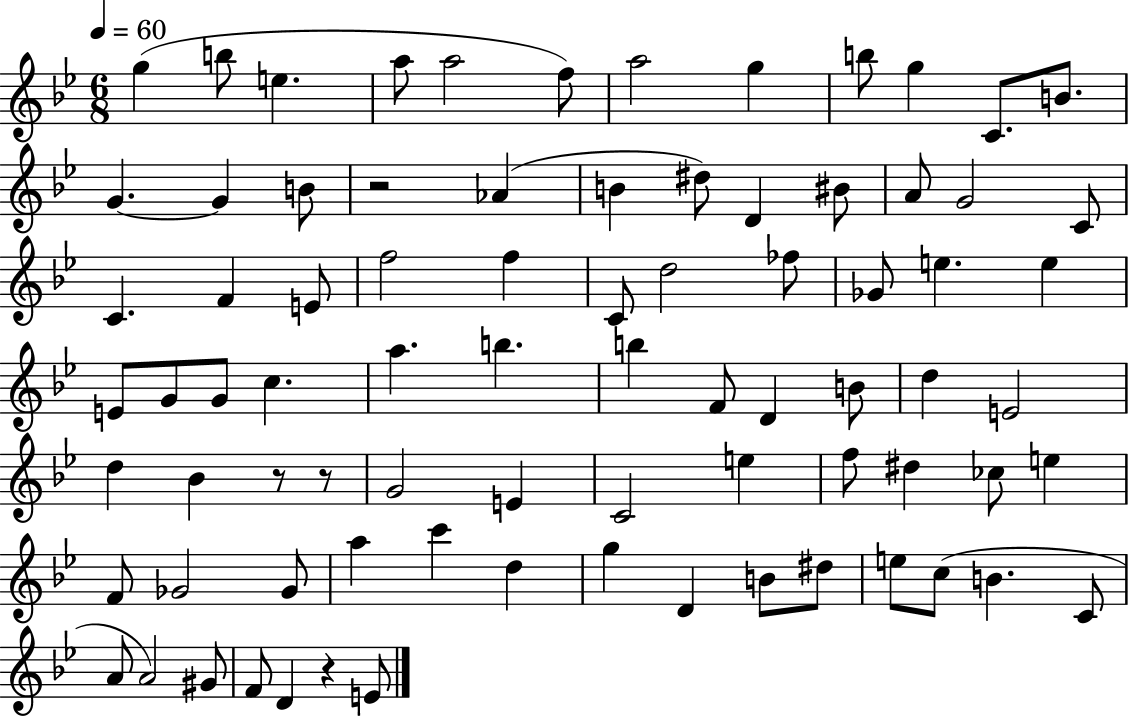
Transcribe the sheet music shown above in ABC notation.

X:1
T:
M:6/8
L:1/8
Q:1/4=60
K:Bb
(g2 =b =e3 | a a4 f) | a4 g2 | =b g2 C3/2 =B3/2 |
G3- G2 =B | z4 (_A2 | =B2 ^d) =D2 ^B | A G4 C |
C3 F2 =E | f4 f2 | C d4 _f | _G =e3 =e2 |
=E G G c3 | a3 =b3 | =b2 F D2 =B | d2 =E4 |
d2 B2 z z | G4 =E2 | C4 =e2 | f ^d2 _c =e2 |
F _G4 _G | a2 c'2 d2 | g2 D2 =B ^d | =e (c =B3 C |
A A4) ^G | F D2 z2 =E |]